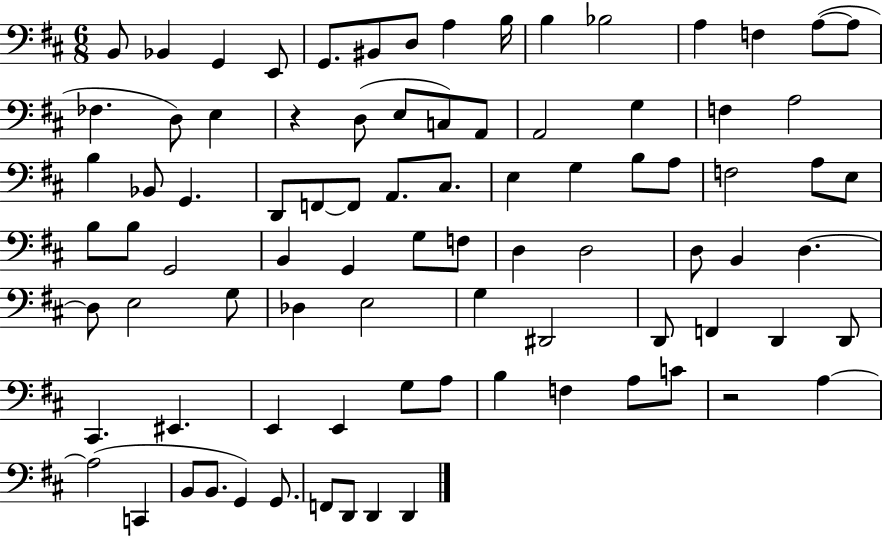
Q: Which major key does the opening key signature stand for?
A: D major